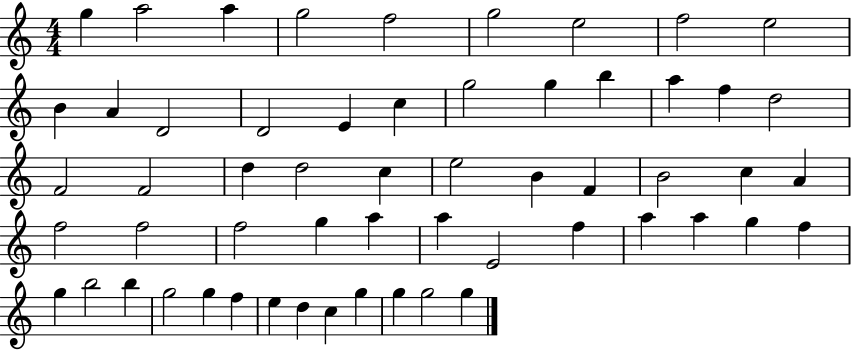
G5/q A5/h A5/q G5/h F5/h G5/h E5/h F5/h E5/h B4/q A4/q D4/h D4/h E4/q C5/q G5/h G5/q B5/q A5/q F5/q D5/h F4/h F4/h D5/q D5/h C5/q E5/h B4/q F4/q B4/h C5/q A4/q F5/h F5/h F5/h G5/q A5/q A5/q E4/h F5/q A5/q A5/q G5/q F5/q G5/q B5/h B5/q G5/h G5/q F5/q E5/q D5/q C5/q G5/q G5/q G5/h G5/q